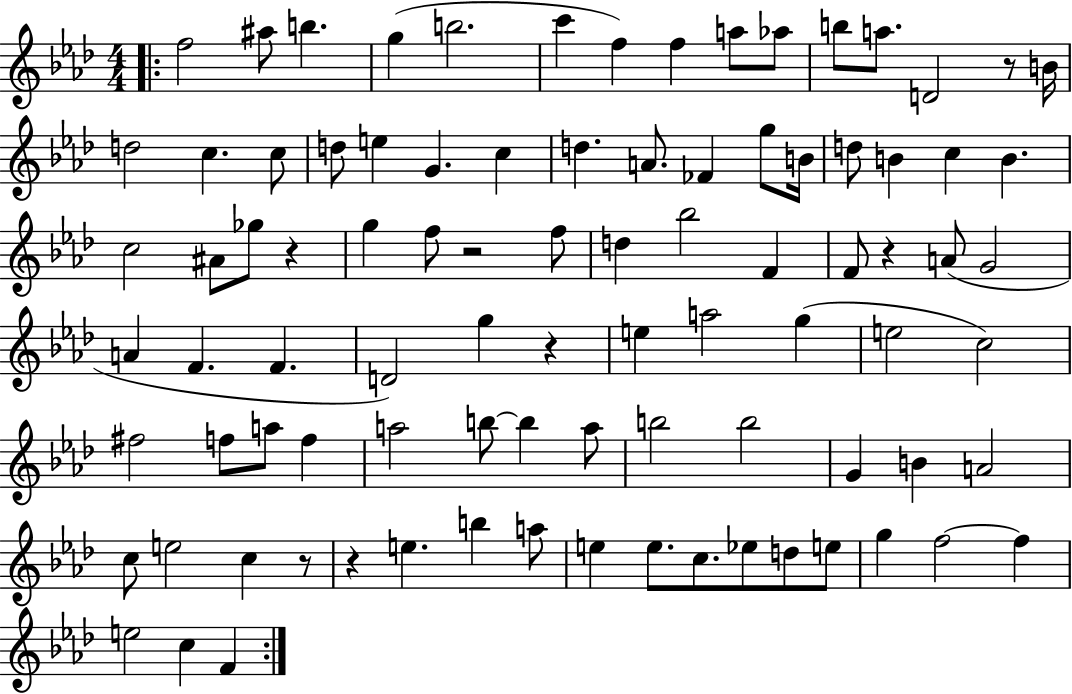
{
  \clef treble
  \numericTimeSignature
  \time 4/4
  \key aes \major
  \repeat volta 2 { \bar ".|:" f''2 ais''8 b''4. | g''4( b''2. | c'''4 f''4) f''4 a''8 aes''8 | b''8 a''8. d'2 r8 b'16 | \break d''2 c''4. c''8 | d''8 e''4 g'4. c''4 | d''4. a'8. fes'4 g''8 b'16 | d''8 b'4 c''4 b'4. | \break c''2 ais'8 ges''8 r4 | g''4 f''8 r2 f''8 | d''4 bes''2 f'4 | f'8 r4 a'8( g'2 | \break a'4 f'4. f'4. | d'2) g''4 r4 | e''4 a''2 g''4( | e''2 c''2) | \break fis''2 f''8 a''8 f''4 | a''2 b''8~ b''4 a''8 | b''2 b''2 | g'4 b'4 a'2 | \break c''8 e''2 c''4 r8 | r4 e''4. b''4 a''8 | e''4 e''8. c''8. ees''8 d''8 e''8 | g''4 f''2~ f''4 | \break e''2 c''4 f'4 | }
}